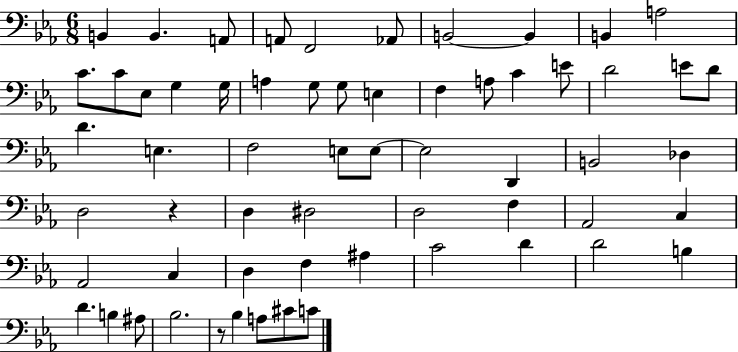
X:1
T:
M:6/8
L:1/8
K:Eb clef=bass
=B,,2 =B,,3 =A,, | =A,, F,,4 _A,, | =B,,4- =B,,2 | =B,,2 =A,4 |
C3/2 C E, G,2 G,/2 | =A,2 G, G, =E,2 | F,2 =A, C2 =E | D4 =E D |
D3 =E,3 | F,4 =E, =E,- | =E,4 D,,2 | =B,,4 _D,2 |
D,4 z2 | D,2 ^D,4 | D,4 F,2 | A,,4 C,2 |
A,,4 C,2 | D,2 F,2 ^A,2 | C4 D2 | D4 =B,2 |
D3 =B,2 ^A, | B,6 | z B,2 =A, ^C =C |]